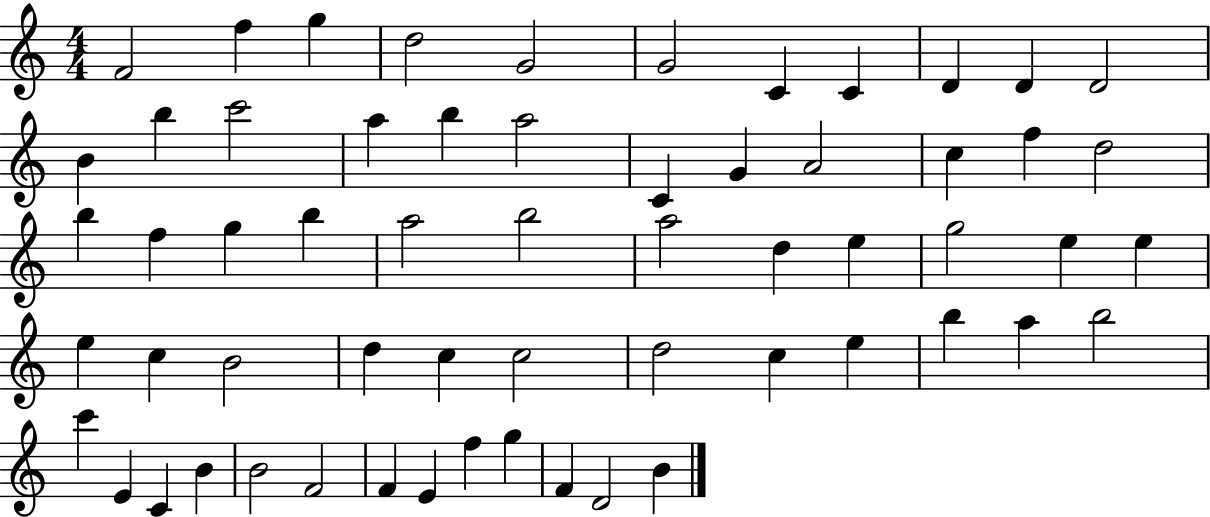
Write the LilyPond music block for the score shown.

{
  \clef treble
  \numericTimeSignature
  \time 4/4
  \key c \major
  f'2 f''4 g''4 | d''2 g'2 | g'2 c'4 c'4 | d'4 d'4 d'2 | \break b'4 b''4 c'''2 | a''4 b''4 a''2 | c'4 g'4 a'2 | c''4 f''4 d''2 | \break b''4 f''4 g''4 b''4 | a''2 b''2 | a''2 d''4 e''4 | g''2 e''4 e''4 | \break e''4 c''4 b'2 | d''4 c''4 c''2 | d''2 c''4 e''4 | b''4 a''4 b''2 | \break c'''4 e'4 c'4 b'4 | b'2 f'2 | f'4 e'4 f''4 g''4 | f'4 d'2 b'4 | \break \bar "|."
}